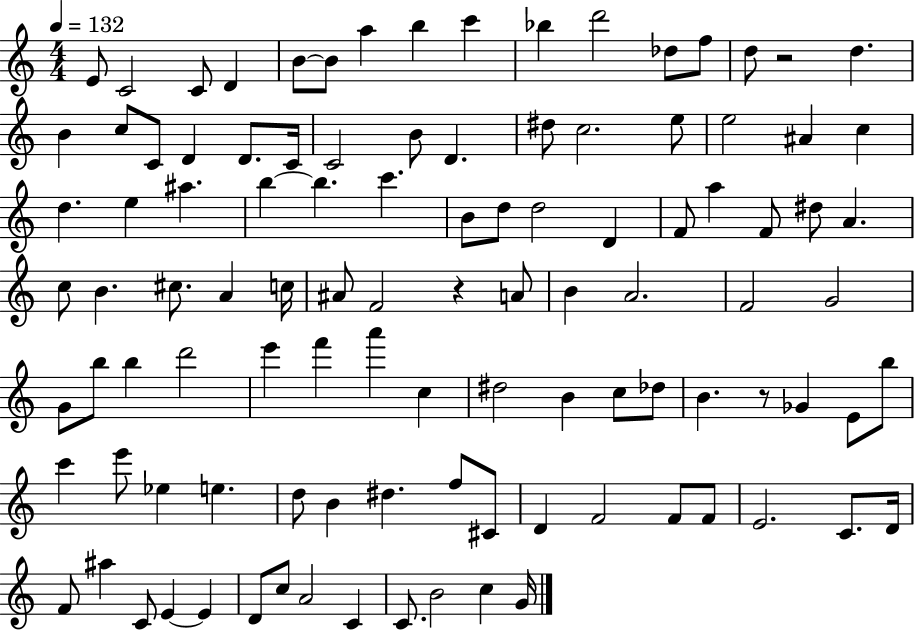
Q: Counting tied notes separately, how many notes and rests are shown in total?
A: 105